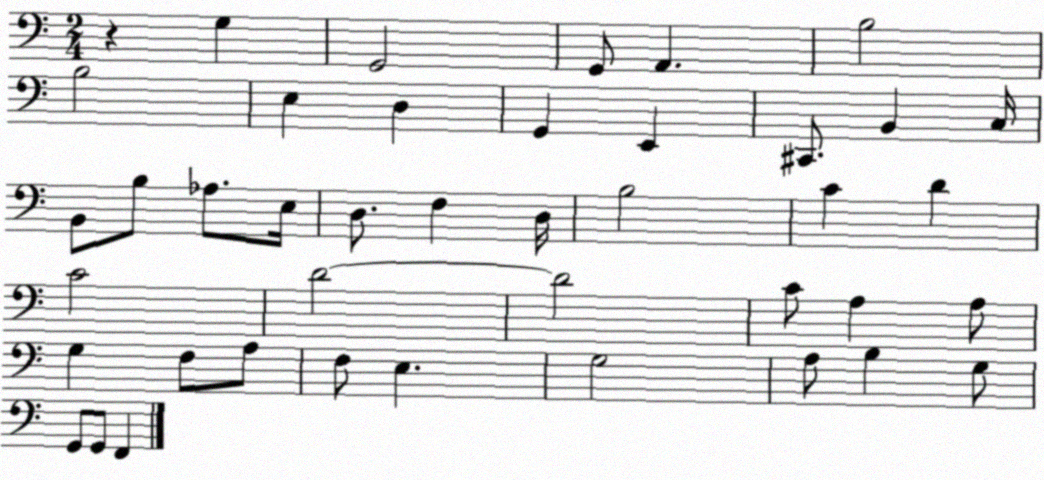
X:1
T:
M:2/4
L:1/8
K:C clef=bass
z2 G,2 | G,,4 | G,, A,,3 | B,4 |
B,4 | E,2 D,2 | G,,2 E,,2 | ^C,,3/2 B,,2 =C,/2 |
B,, B, _A,3/2 E,/2 | D,3/2 F,2 D,/2 | B,4 | C2 D2 |
C4 | D4- | D4 | C A,2 A, |
G,2 F, A, | F, E,3 | G,4 | A, B,2 G, |
G,, G,, F,,2 |]